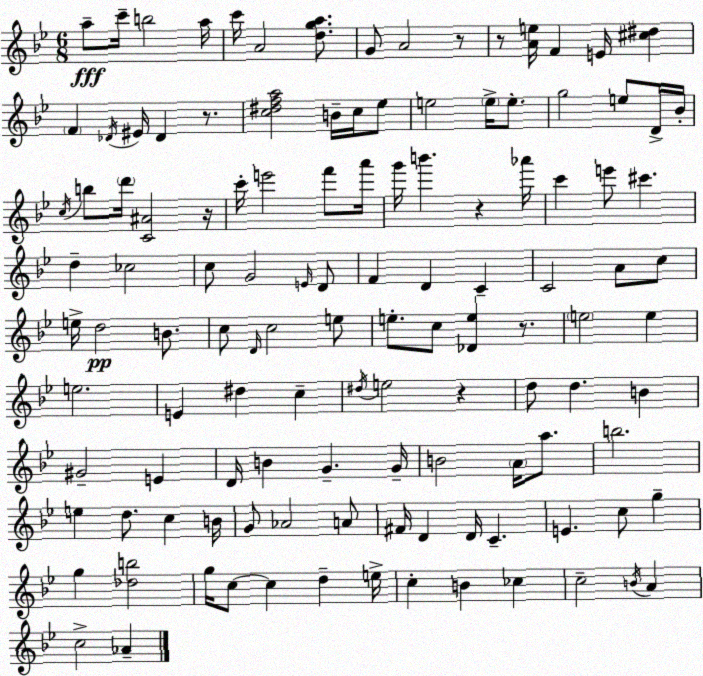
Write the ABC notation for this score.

X:1
T:
M:6/8
L:1/8
K:Bb
!fff!!tenuto!a !tenuto!c'/2 =b4 a/2 | c'/2 A4 [dga]3/2 | G A4 z | z [A=e]/2 F2 =E/2 [^c^d]2 |
F2 {/_D/2} ^E/2 _D2 z3/2 | [c^dfa]4 !tenuto!=B/2 c/2 e | =e4 !accent!=e/2 .=e3/2 | g4 =e !accent!D/2 .B/2 |
{/c/2} =b d'/2 [C^A]4 z/2 | .c'/2 =e'4 f' a'/2 | g'/2 =b'3 z2 _a'/2 | c'2 =e' ^c'3 |
!tenuto!d2 _c4 | c G4 {=E/2} D | F2 D2 !tenuto!C2 | C4 A c |
!accent!=e/2 !pp!d4 =B3/2 | c {D/2} c4 =e | .=e3/2 c [_D=e]2 z3/2 | =e4 =e2 |
=e6 | =E2 ^d2 !tenuto!c2 | {/^d/2} =e4 z2 | d d3 =B2 |
!tenuto!^G4 =E2 | D/2 =B2 !tenuto!G3 !tenuto!G/2 | =B4 A/2 a3/2 | =b6 |
=e2 d3/2 c2 =B/2 | G _A4 =A | ^F/2 D2 D/2 !tenuto!C3 | =E3 c !tenuto!g2 |
g2 [_d=b]4 | g/2 c- c2 !tenuto!d2 !accent!=e/2 | .c2 =B2 _c2 | !tenuto!c4 {/=B/2} A2 |
!accent!c4 !tenuto!_A2 |]